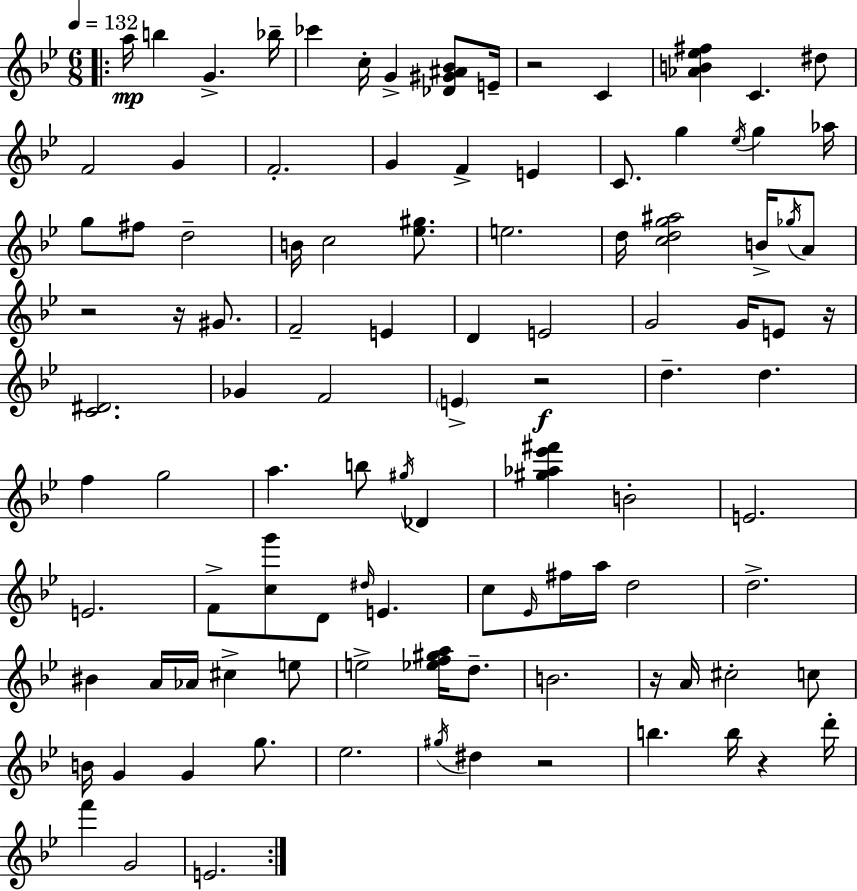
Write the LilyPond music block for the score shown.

{
  \clef treble
  \numericTimeSignature
  \time 6/8
  \key bes \major
  \tempo 4 = 132
  \repeat volta 2 { \bar ".|:" a''16\mp b''4 g'4.-> bes''16-- | ces'''4 c''16-. g'4-> <des' gis' ais' bes'>8 e'16-- | r2 c'4 | <aes' b' ees'' fis''>4 c'4. dis''8 | \break f'2 g'4 | f'2.-. | g'4 f'4-> e'4 | c'8. g''4 \acciaccatura { ees''16 } g''4 aes''16 | \break g''8 fis''8 d''2-- | b'16 c''2 <ees'' gis''>8. | e''2. | d''16 <c'' d'' g'' ais''>2 b'16-> \acciaccatura { ges''16 } a'8 | \break r2 r16 gis'8. | f'2-- e'4 | d'4 e'2 | g'2 g'16 e'8 r16 | \break <c' dis'>2. | ges'4 f'2 | \parenthesize e'4-> r2\f | d''4.-- d''4. | \break f''4 g''2 | a''4. b''8 \acciaccatura { gis''16 } des'4 | <gis'' aes'' ees''' fis'''>4 b'2-. | e'2. | \break e'2. | f'8-> <c'' g'''>8 d'8 \grace { dis''16 } e'4. | c''8 \grace { ees'16 } fis''16 a''16 d''2 | d''2.-> | \break bis'4 a'16 aes'16 cis''4-> e''8 | e''2-> <ees'' f'' gis'' a''>16 d''8.-- | b'2. | r16 a'16 cis''2-. c''8 | \break b'16 g'4 g'4 g''8. | ees''2. | \acciaccatura { gis''16 } dis''4 r2 | b''4. b''16 r4 d'''16-. | \break f'''4 g'2 | e'2. | }
}